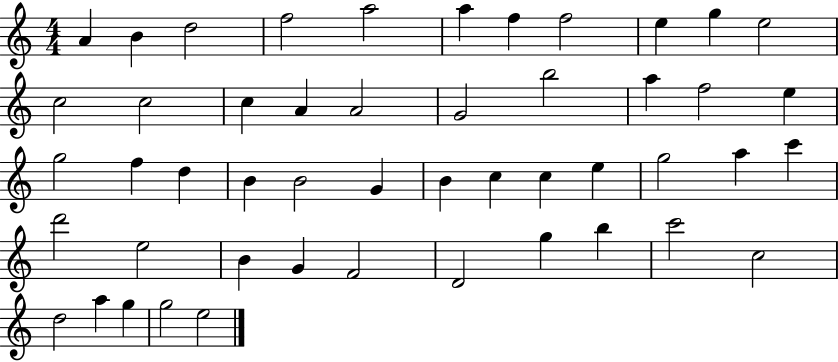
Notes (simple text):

A4/q B4/q D5/h F5/h A5/h A5/q F5/q F5/h E5/q G5/q E5/h C5/h C5/h C5/q A4/q A4/h G4/h B5/h A5/q F5/h E5/q G5/h F5/q D5/q B4/q B4/h G4/q B4/q C5/q C5/q E5/q G5/h A5/q C6/q D6/h E5/h B4/q G4/q F4/h D4/h G5/q B5/q C6/h C5/h D5/h A5/q G5/q G5/h E5/h